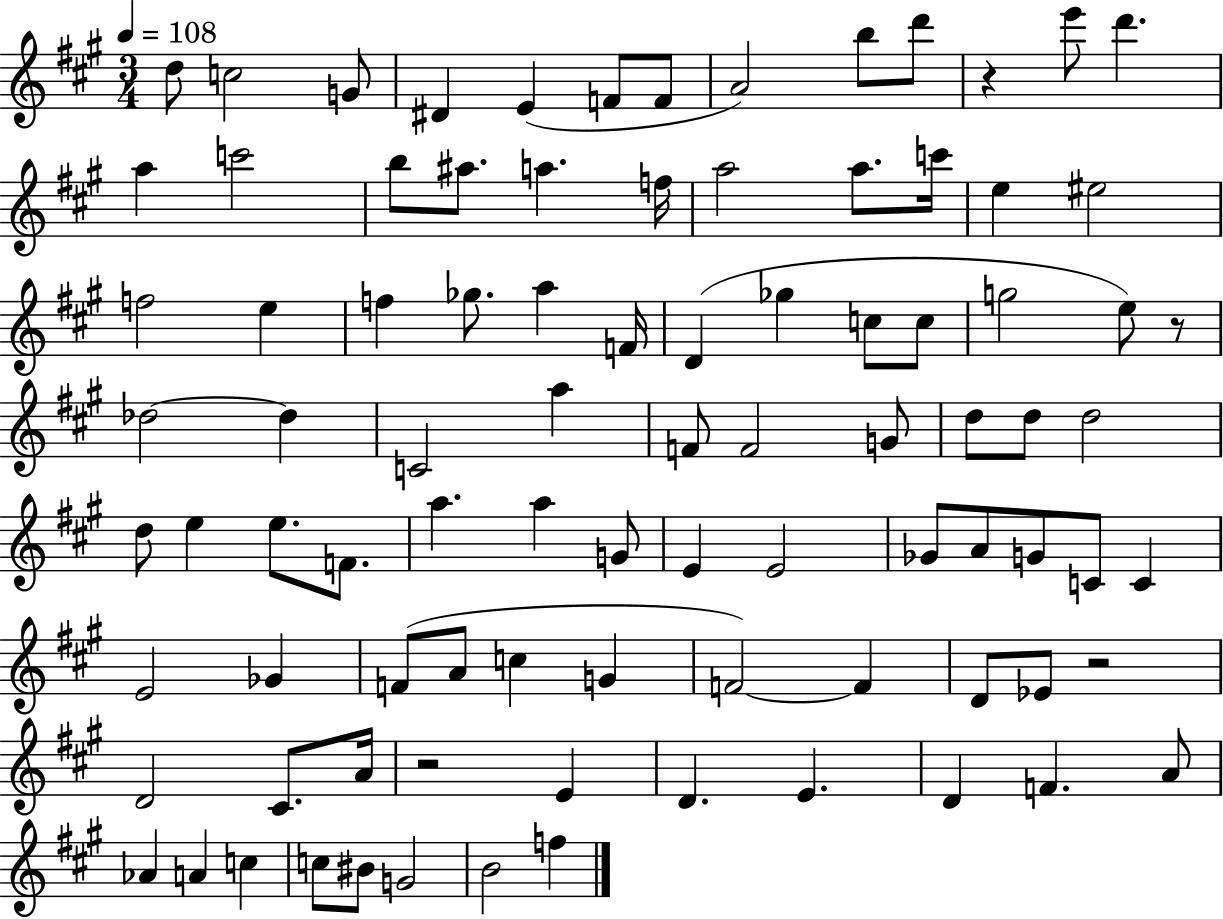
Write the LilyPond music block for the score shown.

{
  \clef treble
  \numericTimeSignature
  \time 3/4
  \key a \major
  \tempo 4 = 108
  d''8 c''2 g'8 | dis'4 e'4( f'8 f'8 | a'2) b''8 d'''8 | r4 e'''8 d'''4. | \break a''4 c'''2 | b''8 ais''8. a''4. f''16 | a''2 a''8. c'''16 | e''4 eis''2 | \break f''2 e''4 | f''4 ges''8. a''4 f'16 | d'4( ges''4 c''8 c''8 | g''2 e''8) r8 | \break des''2~ des''4 | c'2 a''4 | f'8 f'2 g'8 | d''8 d''8 d''2 | \break d''8 e''4 e''8. f'8. | a''4. a''4 g'8 | e'4 e'2 | ges'8 a'8 g'8 c'8 c'4 | \break e'2 ges'4 | f'8( a'8 c''4 g'4 | f'2~) f'4 | d'8 ees'8 r2 | \break d'2 cis'8. a'16 | r2 e'4 | d'4. e'4. | d'4 f'4. a'8 | \break aes'4 a'4 c''4 | c''8 bis'8 g'2 | b'2 f''4 | \bar "|."
}